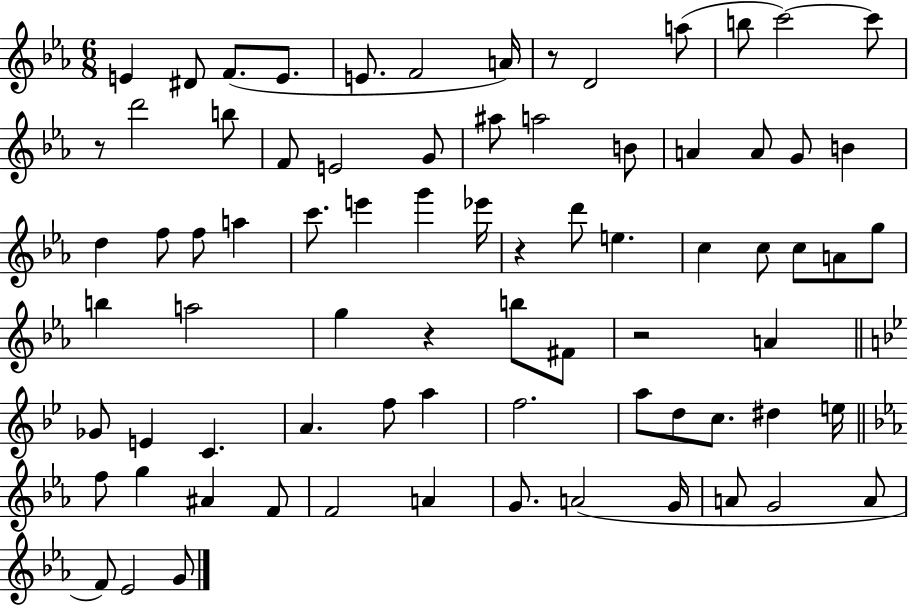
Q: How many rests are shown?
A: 5